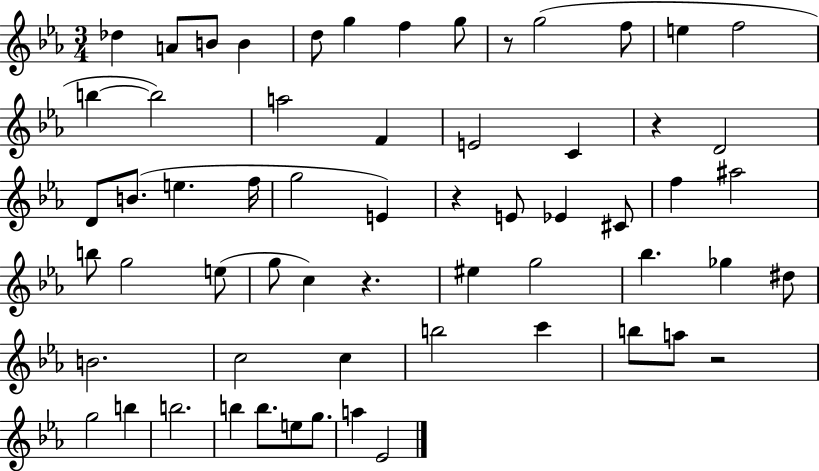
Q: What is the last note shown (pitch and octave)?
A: Eb4